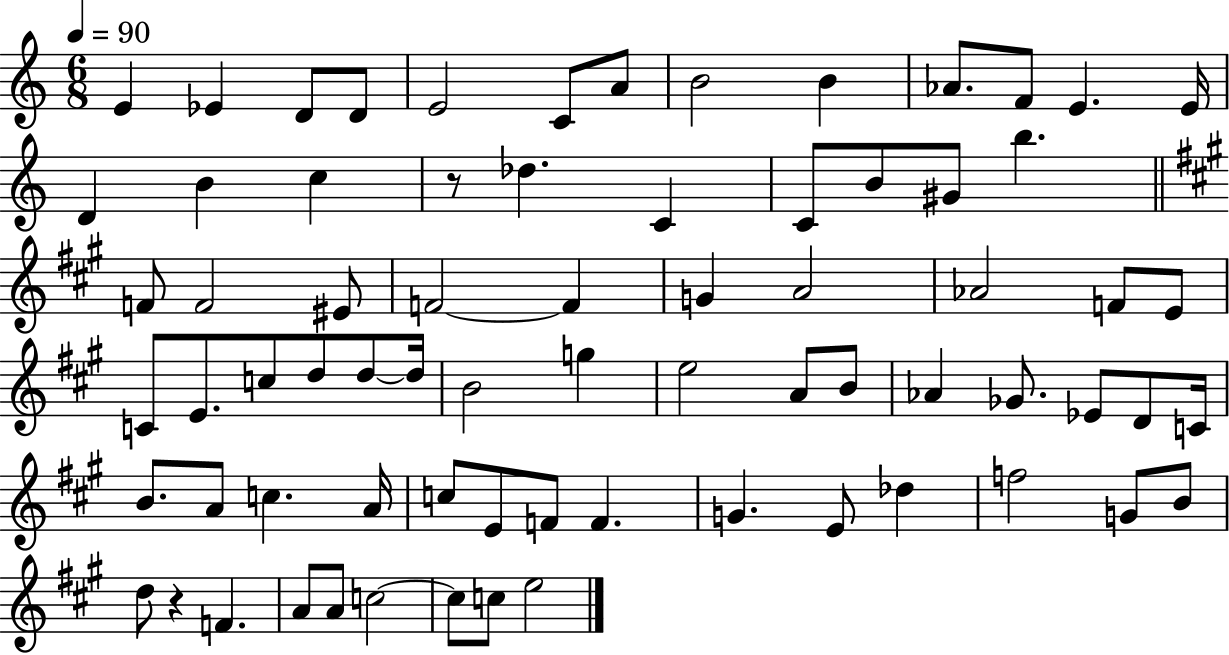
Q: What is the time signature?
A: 6/8